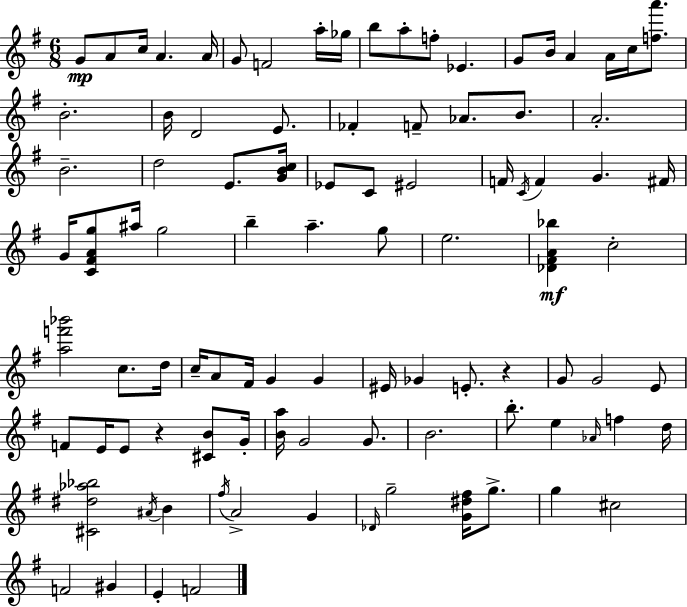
X:1
T:
M:6/8
L:1/8
K:Em
!mp!G A c/2 A3 A/2 | G =F4 .a/2 _g/2 | b .a .=f _E3 | G B/2 A2 A/2 c/2 [=fa']3/2 |
.B6 | B/2 D4 E3/2 | ._F2 !tenuto!=F _A3/2 B3/2 | .A6 |
!tenuto!B6 | d4 E3/2 [GBc]/2 | _E C ^E4 | =F/2 {/C/2} =F2 G3 ^F/2 |
G/2 [CFAg] ^a/2 g4 | !tenuto!b2 !tenuto!a3 g | e6 | !mf![_DFA_b]2 .c4 |
[a=f'_b']4 c3/2 d/2 | !tenuto!c/2 A F/2 G2 G2 | ^E/2 _G2 .=E3/2 z2 | G G4 E |
=F E/2 E z2 [^CB] .G/2 | [Ba]/2 G4 G3/2 | B6 | .b3/2 e2 {_A/2} =f2 d/2 |
[^C^d_a_b]4 {/^A/2} =B2 | {/f/2} !accent!A4 G2 | {_D/2} !tenuto!g4 [G^df]/2 !accent!g3/2 | g2 ^c4 |
=F4 ^G2 | .E2 =F4 |]